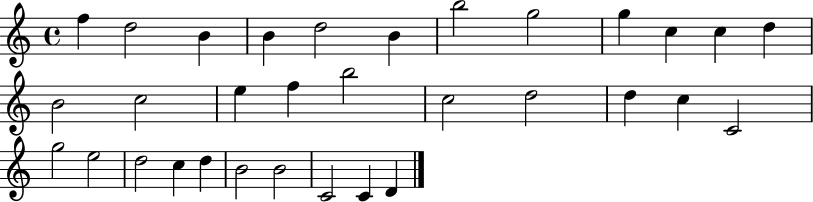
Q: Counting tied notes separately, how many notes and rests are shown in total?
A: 32